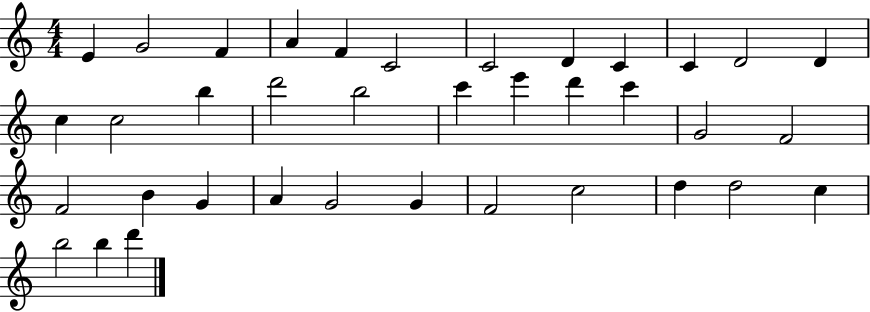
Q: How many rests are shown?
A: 0